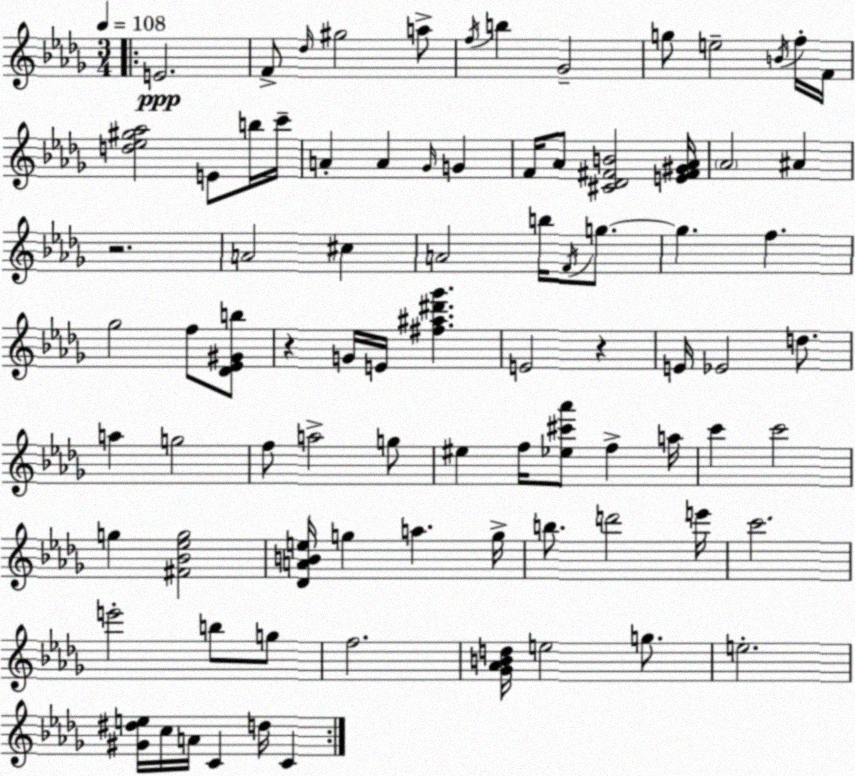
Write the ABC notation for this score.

X:1
T:
M:3/4
L:1/8
Q:1/4=108
K:Bbm
|: !ppp!=E6 | !accent!F {d/2} ^g4 !accent!=a | {/f/2} =b2 !tenuto!G4 | =g !tenuto!=e4 {/=B/2} .f/2 F/2 |
[=de^ga]4 =E =b/2 !tenuto!c'/2 | .=A2 =A2 {G/2} =G2 | F/2 A [^CD^F=B]4 [=E^F^GA]/2 | A4 ^A2 |
z6 | =A4 ^c2 | =A4 =b/2 {/F/2} =g3/2- | =g3 f3 |
g4 f [DE^G=b] | z2 =G/2 =E/2 [^f^a^d'_g']3 | =E4 z2 | =E/2 _E4 =d3/2 |
=a2 =g4 | f !accent!=a4 =g | ^e2 f/2 [_e^c'a'] !accent!f2 =a/2 | c'2 c'4 |
=g2 [^FBe=g]4 | [D=A=B=e]/2 =g2 =a3 !accent!=g/2 | =b3/2 =d'4 =e'/2 | c'6 |
.=e'4 =b =g | f6 | [GA=B=d]/2 =e4 =g3/2 | .=e6 |
[^G^d=e]/2 c/2 =A/2 C2 =d/2 C2 :|